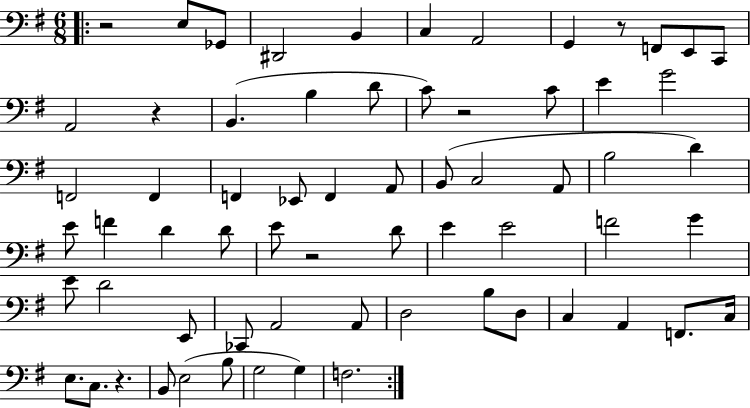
R/h E3/e Gb2/e D#2/h B2/q C3/q A2/h G2/q R/e F2/e E2/e C2/e A2/h R/q B2/q. B3/q D4/e C4/e R/h C4/e E4/q G4/h F2/h F2/q F2/q Eb2/e F2/q A2/e B2/e C3/h A2/e B3/h D4/q E4/e F4/q D4/q D4/e E4/e R/h D4/e E4/q E4/h F4/h G4/q E4/e D4/h E2/e Cb2/e A2/h A2/e D3/h B3/e D3/e C3/q A2/q F2/e. C3/s E3/e. C3/e. R/q. B2/e E3/h B3/e G3/h G3/q F3/h.